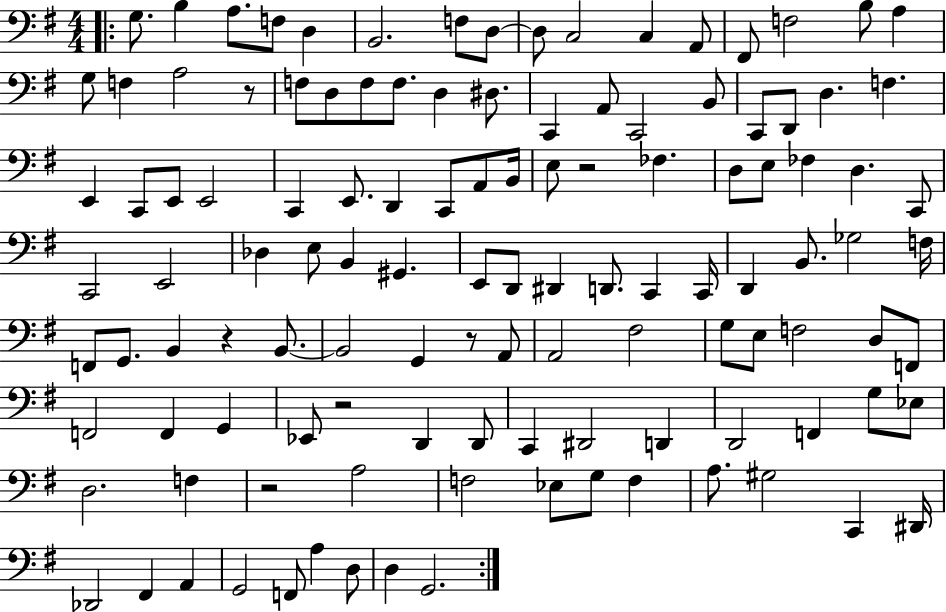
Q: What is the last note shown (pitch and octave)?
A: G2